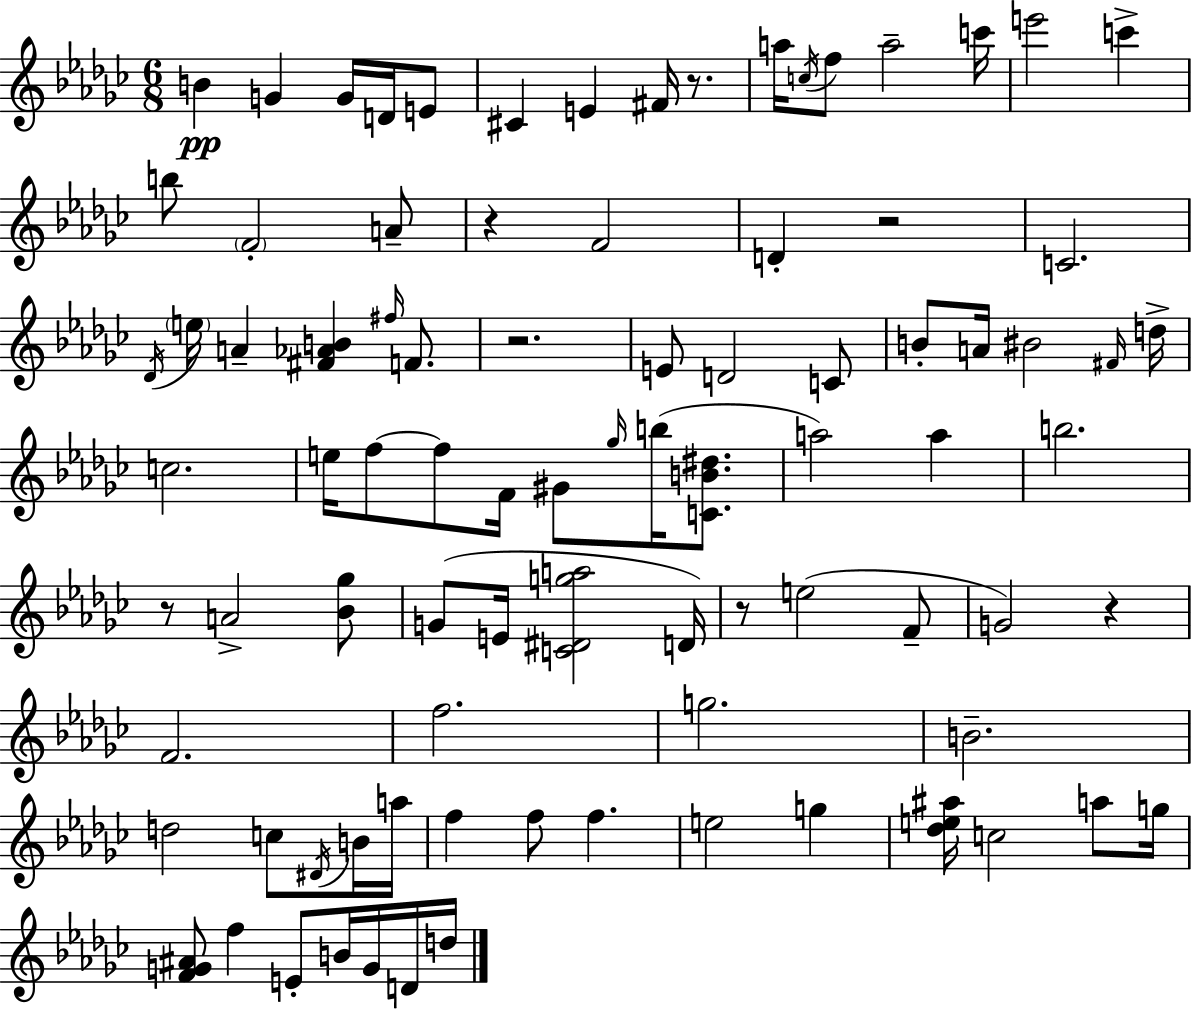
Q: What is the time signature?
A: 6/8